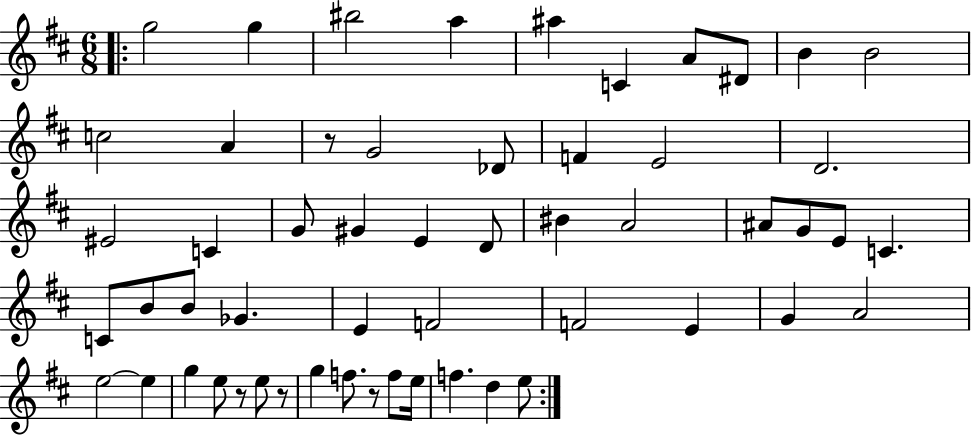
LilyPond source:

{
  \clef treble
  \numericTimeSignature
  \time 6/8
  \key d \major
  \repeat volta 2 { \bar ".|:" g''2 g''4 | bis''2 a''4 | ais''4 c'4 a'8 dis'8 | b'4 b'2 | \break c''2 a'4 | r8 g'2 des'8 | f'4 e'2 | d'2. | \break eis'2 c'4 | g'8 gis'4 e'4 d'8 | bis'4 a'2 | ais'8 g'8 e'8 c'4. | \break c'8 b'8 b'8 ges'4. | e'4 f'2 | f'2 e'4 | g'4 a'2 | \break e''2~ e''4 | g''4 e''8 r8 e''8 r8 | g''4 f''8. r8 f''8 e''16 | f''4. d''4 e''8 | \break }
}